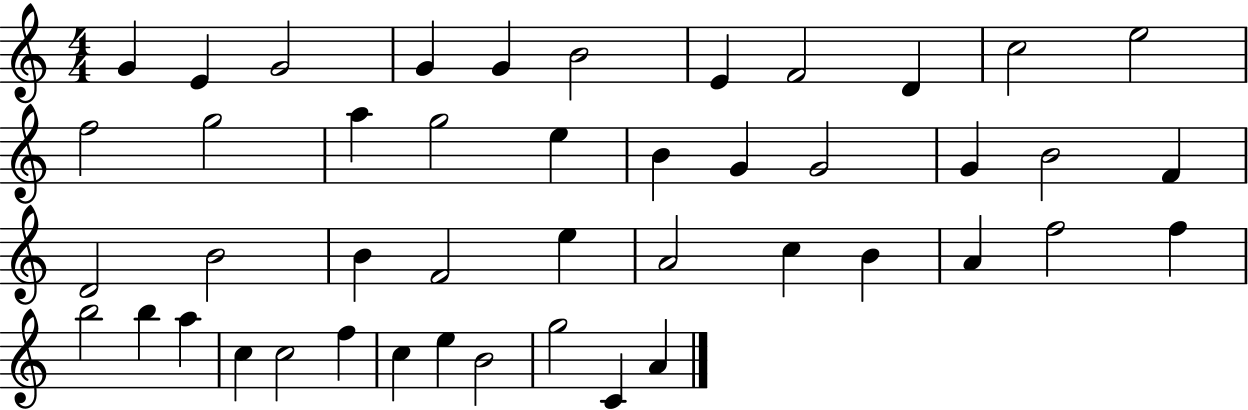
X:1
T:
M:4/4
L:1/8
K:C
G2 E2 G4 | G2 G2 B4 | E2 F4 D2 | c4 e4 |
f4 g4 | a2 g4 e2 | B2 G2 G4 | G2 B4 F2 |
D4 B4 | B2 F4 e2 | A4 c2 B2 | A2 f4 f2 |
b4 b2 a2 | c2 c4 f2 | c2 e2 B4 | g4 C2 A2 |]